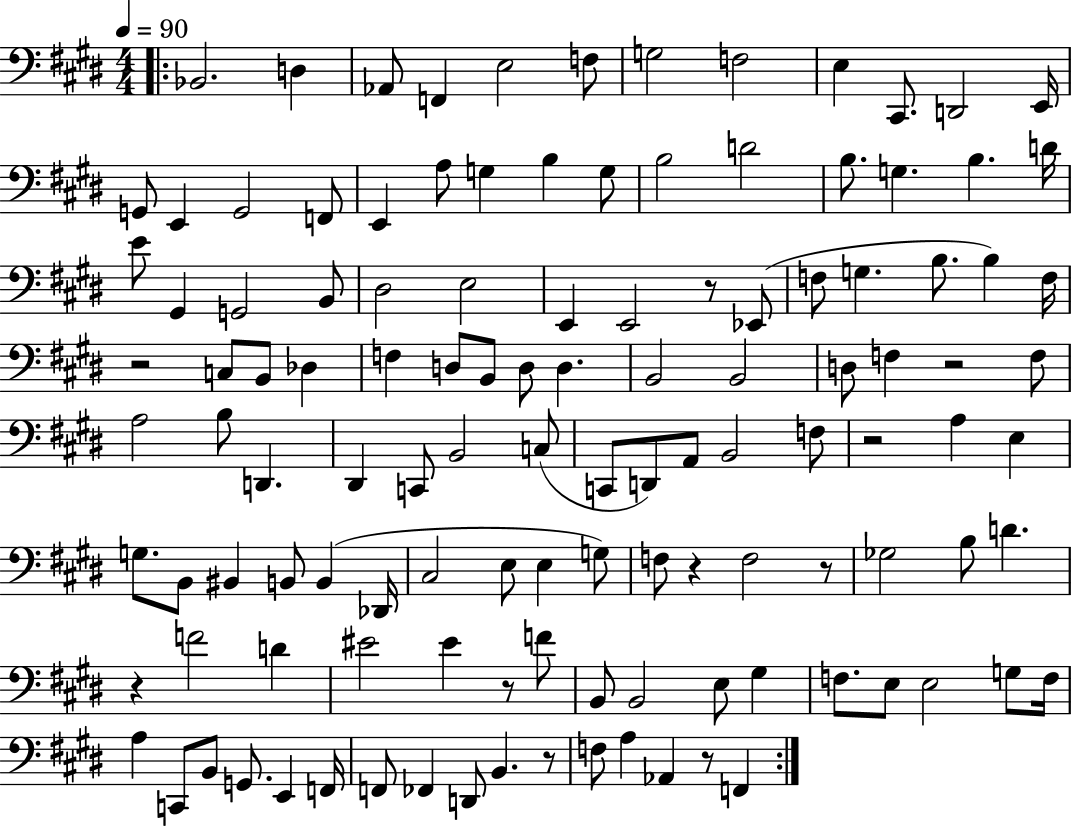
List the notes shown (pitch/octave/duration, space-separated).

Bb2/h. D3/q Ab2/e F2/q E3/h F3/e G3/h F3/h E3/q C#2/e. D2/h E2/s G2/e E2/q G2/h F2/e E2/q A3/e G3/q B3/q G3/e B3/h D4/h B3/e. G3/q. B3/q. D4/s E4/e G#2/q G2/h B2/e D#3/h E3/h E2/q E2/h R/e Eb2/e F3/e G3/q. B3/e. B3/q F3/s R/h C3/e B2/e Db3/q F3/q D3/e B2/e D3/e D3/q. B2/h B2/h D3/e F3/q R/h F3/e A3/h B3/e D2/q. D#2/q C2/e B2/h C3/e C2/e D2/e A2/e B2/h F3/e R/h A3/q E3/q G3/e. B2/e B#2/q B2/e B2/q Db2/s C#3/h E3/e E3/q G3/e F3/e R/q F3/h R/e Gb3/h B3/e D4/q. R/q F4/h D4/q E#4/h E#4/q R/e F4/e B2/e B2/h E3/e G#3/q F3/e. E3/e E3/h G3/e F3/s A3/q C2/e B2/e G2/e. E2/q F2/s F2/e Fb2/q D2/e B2/q. R/e F3/e A3/q Ab2/q R/e F2/q